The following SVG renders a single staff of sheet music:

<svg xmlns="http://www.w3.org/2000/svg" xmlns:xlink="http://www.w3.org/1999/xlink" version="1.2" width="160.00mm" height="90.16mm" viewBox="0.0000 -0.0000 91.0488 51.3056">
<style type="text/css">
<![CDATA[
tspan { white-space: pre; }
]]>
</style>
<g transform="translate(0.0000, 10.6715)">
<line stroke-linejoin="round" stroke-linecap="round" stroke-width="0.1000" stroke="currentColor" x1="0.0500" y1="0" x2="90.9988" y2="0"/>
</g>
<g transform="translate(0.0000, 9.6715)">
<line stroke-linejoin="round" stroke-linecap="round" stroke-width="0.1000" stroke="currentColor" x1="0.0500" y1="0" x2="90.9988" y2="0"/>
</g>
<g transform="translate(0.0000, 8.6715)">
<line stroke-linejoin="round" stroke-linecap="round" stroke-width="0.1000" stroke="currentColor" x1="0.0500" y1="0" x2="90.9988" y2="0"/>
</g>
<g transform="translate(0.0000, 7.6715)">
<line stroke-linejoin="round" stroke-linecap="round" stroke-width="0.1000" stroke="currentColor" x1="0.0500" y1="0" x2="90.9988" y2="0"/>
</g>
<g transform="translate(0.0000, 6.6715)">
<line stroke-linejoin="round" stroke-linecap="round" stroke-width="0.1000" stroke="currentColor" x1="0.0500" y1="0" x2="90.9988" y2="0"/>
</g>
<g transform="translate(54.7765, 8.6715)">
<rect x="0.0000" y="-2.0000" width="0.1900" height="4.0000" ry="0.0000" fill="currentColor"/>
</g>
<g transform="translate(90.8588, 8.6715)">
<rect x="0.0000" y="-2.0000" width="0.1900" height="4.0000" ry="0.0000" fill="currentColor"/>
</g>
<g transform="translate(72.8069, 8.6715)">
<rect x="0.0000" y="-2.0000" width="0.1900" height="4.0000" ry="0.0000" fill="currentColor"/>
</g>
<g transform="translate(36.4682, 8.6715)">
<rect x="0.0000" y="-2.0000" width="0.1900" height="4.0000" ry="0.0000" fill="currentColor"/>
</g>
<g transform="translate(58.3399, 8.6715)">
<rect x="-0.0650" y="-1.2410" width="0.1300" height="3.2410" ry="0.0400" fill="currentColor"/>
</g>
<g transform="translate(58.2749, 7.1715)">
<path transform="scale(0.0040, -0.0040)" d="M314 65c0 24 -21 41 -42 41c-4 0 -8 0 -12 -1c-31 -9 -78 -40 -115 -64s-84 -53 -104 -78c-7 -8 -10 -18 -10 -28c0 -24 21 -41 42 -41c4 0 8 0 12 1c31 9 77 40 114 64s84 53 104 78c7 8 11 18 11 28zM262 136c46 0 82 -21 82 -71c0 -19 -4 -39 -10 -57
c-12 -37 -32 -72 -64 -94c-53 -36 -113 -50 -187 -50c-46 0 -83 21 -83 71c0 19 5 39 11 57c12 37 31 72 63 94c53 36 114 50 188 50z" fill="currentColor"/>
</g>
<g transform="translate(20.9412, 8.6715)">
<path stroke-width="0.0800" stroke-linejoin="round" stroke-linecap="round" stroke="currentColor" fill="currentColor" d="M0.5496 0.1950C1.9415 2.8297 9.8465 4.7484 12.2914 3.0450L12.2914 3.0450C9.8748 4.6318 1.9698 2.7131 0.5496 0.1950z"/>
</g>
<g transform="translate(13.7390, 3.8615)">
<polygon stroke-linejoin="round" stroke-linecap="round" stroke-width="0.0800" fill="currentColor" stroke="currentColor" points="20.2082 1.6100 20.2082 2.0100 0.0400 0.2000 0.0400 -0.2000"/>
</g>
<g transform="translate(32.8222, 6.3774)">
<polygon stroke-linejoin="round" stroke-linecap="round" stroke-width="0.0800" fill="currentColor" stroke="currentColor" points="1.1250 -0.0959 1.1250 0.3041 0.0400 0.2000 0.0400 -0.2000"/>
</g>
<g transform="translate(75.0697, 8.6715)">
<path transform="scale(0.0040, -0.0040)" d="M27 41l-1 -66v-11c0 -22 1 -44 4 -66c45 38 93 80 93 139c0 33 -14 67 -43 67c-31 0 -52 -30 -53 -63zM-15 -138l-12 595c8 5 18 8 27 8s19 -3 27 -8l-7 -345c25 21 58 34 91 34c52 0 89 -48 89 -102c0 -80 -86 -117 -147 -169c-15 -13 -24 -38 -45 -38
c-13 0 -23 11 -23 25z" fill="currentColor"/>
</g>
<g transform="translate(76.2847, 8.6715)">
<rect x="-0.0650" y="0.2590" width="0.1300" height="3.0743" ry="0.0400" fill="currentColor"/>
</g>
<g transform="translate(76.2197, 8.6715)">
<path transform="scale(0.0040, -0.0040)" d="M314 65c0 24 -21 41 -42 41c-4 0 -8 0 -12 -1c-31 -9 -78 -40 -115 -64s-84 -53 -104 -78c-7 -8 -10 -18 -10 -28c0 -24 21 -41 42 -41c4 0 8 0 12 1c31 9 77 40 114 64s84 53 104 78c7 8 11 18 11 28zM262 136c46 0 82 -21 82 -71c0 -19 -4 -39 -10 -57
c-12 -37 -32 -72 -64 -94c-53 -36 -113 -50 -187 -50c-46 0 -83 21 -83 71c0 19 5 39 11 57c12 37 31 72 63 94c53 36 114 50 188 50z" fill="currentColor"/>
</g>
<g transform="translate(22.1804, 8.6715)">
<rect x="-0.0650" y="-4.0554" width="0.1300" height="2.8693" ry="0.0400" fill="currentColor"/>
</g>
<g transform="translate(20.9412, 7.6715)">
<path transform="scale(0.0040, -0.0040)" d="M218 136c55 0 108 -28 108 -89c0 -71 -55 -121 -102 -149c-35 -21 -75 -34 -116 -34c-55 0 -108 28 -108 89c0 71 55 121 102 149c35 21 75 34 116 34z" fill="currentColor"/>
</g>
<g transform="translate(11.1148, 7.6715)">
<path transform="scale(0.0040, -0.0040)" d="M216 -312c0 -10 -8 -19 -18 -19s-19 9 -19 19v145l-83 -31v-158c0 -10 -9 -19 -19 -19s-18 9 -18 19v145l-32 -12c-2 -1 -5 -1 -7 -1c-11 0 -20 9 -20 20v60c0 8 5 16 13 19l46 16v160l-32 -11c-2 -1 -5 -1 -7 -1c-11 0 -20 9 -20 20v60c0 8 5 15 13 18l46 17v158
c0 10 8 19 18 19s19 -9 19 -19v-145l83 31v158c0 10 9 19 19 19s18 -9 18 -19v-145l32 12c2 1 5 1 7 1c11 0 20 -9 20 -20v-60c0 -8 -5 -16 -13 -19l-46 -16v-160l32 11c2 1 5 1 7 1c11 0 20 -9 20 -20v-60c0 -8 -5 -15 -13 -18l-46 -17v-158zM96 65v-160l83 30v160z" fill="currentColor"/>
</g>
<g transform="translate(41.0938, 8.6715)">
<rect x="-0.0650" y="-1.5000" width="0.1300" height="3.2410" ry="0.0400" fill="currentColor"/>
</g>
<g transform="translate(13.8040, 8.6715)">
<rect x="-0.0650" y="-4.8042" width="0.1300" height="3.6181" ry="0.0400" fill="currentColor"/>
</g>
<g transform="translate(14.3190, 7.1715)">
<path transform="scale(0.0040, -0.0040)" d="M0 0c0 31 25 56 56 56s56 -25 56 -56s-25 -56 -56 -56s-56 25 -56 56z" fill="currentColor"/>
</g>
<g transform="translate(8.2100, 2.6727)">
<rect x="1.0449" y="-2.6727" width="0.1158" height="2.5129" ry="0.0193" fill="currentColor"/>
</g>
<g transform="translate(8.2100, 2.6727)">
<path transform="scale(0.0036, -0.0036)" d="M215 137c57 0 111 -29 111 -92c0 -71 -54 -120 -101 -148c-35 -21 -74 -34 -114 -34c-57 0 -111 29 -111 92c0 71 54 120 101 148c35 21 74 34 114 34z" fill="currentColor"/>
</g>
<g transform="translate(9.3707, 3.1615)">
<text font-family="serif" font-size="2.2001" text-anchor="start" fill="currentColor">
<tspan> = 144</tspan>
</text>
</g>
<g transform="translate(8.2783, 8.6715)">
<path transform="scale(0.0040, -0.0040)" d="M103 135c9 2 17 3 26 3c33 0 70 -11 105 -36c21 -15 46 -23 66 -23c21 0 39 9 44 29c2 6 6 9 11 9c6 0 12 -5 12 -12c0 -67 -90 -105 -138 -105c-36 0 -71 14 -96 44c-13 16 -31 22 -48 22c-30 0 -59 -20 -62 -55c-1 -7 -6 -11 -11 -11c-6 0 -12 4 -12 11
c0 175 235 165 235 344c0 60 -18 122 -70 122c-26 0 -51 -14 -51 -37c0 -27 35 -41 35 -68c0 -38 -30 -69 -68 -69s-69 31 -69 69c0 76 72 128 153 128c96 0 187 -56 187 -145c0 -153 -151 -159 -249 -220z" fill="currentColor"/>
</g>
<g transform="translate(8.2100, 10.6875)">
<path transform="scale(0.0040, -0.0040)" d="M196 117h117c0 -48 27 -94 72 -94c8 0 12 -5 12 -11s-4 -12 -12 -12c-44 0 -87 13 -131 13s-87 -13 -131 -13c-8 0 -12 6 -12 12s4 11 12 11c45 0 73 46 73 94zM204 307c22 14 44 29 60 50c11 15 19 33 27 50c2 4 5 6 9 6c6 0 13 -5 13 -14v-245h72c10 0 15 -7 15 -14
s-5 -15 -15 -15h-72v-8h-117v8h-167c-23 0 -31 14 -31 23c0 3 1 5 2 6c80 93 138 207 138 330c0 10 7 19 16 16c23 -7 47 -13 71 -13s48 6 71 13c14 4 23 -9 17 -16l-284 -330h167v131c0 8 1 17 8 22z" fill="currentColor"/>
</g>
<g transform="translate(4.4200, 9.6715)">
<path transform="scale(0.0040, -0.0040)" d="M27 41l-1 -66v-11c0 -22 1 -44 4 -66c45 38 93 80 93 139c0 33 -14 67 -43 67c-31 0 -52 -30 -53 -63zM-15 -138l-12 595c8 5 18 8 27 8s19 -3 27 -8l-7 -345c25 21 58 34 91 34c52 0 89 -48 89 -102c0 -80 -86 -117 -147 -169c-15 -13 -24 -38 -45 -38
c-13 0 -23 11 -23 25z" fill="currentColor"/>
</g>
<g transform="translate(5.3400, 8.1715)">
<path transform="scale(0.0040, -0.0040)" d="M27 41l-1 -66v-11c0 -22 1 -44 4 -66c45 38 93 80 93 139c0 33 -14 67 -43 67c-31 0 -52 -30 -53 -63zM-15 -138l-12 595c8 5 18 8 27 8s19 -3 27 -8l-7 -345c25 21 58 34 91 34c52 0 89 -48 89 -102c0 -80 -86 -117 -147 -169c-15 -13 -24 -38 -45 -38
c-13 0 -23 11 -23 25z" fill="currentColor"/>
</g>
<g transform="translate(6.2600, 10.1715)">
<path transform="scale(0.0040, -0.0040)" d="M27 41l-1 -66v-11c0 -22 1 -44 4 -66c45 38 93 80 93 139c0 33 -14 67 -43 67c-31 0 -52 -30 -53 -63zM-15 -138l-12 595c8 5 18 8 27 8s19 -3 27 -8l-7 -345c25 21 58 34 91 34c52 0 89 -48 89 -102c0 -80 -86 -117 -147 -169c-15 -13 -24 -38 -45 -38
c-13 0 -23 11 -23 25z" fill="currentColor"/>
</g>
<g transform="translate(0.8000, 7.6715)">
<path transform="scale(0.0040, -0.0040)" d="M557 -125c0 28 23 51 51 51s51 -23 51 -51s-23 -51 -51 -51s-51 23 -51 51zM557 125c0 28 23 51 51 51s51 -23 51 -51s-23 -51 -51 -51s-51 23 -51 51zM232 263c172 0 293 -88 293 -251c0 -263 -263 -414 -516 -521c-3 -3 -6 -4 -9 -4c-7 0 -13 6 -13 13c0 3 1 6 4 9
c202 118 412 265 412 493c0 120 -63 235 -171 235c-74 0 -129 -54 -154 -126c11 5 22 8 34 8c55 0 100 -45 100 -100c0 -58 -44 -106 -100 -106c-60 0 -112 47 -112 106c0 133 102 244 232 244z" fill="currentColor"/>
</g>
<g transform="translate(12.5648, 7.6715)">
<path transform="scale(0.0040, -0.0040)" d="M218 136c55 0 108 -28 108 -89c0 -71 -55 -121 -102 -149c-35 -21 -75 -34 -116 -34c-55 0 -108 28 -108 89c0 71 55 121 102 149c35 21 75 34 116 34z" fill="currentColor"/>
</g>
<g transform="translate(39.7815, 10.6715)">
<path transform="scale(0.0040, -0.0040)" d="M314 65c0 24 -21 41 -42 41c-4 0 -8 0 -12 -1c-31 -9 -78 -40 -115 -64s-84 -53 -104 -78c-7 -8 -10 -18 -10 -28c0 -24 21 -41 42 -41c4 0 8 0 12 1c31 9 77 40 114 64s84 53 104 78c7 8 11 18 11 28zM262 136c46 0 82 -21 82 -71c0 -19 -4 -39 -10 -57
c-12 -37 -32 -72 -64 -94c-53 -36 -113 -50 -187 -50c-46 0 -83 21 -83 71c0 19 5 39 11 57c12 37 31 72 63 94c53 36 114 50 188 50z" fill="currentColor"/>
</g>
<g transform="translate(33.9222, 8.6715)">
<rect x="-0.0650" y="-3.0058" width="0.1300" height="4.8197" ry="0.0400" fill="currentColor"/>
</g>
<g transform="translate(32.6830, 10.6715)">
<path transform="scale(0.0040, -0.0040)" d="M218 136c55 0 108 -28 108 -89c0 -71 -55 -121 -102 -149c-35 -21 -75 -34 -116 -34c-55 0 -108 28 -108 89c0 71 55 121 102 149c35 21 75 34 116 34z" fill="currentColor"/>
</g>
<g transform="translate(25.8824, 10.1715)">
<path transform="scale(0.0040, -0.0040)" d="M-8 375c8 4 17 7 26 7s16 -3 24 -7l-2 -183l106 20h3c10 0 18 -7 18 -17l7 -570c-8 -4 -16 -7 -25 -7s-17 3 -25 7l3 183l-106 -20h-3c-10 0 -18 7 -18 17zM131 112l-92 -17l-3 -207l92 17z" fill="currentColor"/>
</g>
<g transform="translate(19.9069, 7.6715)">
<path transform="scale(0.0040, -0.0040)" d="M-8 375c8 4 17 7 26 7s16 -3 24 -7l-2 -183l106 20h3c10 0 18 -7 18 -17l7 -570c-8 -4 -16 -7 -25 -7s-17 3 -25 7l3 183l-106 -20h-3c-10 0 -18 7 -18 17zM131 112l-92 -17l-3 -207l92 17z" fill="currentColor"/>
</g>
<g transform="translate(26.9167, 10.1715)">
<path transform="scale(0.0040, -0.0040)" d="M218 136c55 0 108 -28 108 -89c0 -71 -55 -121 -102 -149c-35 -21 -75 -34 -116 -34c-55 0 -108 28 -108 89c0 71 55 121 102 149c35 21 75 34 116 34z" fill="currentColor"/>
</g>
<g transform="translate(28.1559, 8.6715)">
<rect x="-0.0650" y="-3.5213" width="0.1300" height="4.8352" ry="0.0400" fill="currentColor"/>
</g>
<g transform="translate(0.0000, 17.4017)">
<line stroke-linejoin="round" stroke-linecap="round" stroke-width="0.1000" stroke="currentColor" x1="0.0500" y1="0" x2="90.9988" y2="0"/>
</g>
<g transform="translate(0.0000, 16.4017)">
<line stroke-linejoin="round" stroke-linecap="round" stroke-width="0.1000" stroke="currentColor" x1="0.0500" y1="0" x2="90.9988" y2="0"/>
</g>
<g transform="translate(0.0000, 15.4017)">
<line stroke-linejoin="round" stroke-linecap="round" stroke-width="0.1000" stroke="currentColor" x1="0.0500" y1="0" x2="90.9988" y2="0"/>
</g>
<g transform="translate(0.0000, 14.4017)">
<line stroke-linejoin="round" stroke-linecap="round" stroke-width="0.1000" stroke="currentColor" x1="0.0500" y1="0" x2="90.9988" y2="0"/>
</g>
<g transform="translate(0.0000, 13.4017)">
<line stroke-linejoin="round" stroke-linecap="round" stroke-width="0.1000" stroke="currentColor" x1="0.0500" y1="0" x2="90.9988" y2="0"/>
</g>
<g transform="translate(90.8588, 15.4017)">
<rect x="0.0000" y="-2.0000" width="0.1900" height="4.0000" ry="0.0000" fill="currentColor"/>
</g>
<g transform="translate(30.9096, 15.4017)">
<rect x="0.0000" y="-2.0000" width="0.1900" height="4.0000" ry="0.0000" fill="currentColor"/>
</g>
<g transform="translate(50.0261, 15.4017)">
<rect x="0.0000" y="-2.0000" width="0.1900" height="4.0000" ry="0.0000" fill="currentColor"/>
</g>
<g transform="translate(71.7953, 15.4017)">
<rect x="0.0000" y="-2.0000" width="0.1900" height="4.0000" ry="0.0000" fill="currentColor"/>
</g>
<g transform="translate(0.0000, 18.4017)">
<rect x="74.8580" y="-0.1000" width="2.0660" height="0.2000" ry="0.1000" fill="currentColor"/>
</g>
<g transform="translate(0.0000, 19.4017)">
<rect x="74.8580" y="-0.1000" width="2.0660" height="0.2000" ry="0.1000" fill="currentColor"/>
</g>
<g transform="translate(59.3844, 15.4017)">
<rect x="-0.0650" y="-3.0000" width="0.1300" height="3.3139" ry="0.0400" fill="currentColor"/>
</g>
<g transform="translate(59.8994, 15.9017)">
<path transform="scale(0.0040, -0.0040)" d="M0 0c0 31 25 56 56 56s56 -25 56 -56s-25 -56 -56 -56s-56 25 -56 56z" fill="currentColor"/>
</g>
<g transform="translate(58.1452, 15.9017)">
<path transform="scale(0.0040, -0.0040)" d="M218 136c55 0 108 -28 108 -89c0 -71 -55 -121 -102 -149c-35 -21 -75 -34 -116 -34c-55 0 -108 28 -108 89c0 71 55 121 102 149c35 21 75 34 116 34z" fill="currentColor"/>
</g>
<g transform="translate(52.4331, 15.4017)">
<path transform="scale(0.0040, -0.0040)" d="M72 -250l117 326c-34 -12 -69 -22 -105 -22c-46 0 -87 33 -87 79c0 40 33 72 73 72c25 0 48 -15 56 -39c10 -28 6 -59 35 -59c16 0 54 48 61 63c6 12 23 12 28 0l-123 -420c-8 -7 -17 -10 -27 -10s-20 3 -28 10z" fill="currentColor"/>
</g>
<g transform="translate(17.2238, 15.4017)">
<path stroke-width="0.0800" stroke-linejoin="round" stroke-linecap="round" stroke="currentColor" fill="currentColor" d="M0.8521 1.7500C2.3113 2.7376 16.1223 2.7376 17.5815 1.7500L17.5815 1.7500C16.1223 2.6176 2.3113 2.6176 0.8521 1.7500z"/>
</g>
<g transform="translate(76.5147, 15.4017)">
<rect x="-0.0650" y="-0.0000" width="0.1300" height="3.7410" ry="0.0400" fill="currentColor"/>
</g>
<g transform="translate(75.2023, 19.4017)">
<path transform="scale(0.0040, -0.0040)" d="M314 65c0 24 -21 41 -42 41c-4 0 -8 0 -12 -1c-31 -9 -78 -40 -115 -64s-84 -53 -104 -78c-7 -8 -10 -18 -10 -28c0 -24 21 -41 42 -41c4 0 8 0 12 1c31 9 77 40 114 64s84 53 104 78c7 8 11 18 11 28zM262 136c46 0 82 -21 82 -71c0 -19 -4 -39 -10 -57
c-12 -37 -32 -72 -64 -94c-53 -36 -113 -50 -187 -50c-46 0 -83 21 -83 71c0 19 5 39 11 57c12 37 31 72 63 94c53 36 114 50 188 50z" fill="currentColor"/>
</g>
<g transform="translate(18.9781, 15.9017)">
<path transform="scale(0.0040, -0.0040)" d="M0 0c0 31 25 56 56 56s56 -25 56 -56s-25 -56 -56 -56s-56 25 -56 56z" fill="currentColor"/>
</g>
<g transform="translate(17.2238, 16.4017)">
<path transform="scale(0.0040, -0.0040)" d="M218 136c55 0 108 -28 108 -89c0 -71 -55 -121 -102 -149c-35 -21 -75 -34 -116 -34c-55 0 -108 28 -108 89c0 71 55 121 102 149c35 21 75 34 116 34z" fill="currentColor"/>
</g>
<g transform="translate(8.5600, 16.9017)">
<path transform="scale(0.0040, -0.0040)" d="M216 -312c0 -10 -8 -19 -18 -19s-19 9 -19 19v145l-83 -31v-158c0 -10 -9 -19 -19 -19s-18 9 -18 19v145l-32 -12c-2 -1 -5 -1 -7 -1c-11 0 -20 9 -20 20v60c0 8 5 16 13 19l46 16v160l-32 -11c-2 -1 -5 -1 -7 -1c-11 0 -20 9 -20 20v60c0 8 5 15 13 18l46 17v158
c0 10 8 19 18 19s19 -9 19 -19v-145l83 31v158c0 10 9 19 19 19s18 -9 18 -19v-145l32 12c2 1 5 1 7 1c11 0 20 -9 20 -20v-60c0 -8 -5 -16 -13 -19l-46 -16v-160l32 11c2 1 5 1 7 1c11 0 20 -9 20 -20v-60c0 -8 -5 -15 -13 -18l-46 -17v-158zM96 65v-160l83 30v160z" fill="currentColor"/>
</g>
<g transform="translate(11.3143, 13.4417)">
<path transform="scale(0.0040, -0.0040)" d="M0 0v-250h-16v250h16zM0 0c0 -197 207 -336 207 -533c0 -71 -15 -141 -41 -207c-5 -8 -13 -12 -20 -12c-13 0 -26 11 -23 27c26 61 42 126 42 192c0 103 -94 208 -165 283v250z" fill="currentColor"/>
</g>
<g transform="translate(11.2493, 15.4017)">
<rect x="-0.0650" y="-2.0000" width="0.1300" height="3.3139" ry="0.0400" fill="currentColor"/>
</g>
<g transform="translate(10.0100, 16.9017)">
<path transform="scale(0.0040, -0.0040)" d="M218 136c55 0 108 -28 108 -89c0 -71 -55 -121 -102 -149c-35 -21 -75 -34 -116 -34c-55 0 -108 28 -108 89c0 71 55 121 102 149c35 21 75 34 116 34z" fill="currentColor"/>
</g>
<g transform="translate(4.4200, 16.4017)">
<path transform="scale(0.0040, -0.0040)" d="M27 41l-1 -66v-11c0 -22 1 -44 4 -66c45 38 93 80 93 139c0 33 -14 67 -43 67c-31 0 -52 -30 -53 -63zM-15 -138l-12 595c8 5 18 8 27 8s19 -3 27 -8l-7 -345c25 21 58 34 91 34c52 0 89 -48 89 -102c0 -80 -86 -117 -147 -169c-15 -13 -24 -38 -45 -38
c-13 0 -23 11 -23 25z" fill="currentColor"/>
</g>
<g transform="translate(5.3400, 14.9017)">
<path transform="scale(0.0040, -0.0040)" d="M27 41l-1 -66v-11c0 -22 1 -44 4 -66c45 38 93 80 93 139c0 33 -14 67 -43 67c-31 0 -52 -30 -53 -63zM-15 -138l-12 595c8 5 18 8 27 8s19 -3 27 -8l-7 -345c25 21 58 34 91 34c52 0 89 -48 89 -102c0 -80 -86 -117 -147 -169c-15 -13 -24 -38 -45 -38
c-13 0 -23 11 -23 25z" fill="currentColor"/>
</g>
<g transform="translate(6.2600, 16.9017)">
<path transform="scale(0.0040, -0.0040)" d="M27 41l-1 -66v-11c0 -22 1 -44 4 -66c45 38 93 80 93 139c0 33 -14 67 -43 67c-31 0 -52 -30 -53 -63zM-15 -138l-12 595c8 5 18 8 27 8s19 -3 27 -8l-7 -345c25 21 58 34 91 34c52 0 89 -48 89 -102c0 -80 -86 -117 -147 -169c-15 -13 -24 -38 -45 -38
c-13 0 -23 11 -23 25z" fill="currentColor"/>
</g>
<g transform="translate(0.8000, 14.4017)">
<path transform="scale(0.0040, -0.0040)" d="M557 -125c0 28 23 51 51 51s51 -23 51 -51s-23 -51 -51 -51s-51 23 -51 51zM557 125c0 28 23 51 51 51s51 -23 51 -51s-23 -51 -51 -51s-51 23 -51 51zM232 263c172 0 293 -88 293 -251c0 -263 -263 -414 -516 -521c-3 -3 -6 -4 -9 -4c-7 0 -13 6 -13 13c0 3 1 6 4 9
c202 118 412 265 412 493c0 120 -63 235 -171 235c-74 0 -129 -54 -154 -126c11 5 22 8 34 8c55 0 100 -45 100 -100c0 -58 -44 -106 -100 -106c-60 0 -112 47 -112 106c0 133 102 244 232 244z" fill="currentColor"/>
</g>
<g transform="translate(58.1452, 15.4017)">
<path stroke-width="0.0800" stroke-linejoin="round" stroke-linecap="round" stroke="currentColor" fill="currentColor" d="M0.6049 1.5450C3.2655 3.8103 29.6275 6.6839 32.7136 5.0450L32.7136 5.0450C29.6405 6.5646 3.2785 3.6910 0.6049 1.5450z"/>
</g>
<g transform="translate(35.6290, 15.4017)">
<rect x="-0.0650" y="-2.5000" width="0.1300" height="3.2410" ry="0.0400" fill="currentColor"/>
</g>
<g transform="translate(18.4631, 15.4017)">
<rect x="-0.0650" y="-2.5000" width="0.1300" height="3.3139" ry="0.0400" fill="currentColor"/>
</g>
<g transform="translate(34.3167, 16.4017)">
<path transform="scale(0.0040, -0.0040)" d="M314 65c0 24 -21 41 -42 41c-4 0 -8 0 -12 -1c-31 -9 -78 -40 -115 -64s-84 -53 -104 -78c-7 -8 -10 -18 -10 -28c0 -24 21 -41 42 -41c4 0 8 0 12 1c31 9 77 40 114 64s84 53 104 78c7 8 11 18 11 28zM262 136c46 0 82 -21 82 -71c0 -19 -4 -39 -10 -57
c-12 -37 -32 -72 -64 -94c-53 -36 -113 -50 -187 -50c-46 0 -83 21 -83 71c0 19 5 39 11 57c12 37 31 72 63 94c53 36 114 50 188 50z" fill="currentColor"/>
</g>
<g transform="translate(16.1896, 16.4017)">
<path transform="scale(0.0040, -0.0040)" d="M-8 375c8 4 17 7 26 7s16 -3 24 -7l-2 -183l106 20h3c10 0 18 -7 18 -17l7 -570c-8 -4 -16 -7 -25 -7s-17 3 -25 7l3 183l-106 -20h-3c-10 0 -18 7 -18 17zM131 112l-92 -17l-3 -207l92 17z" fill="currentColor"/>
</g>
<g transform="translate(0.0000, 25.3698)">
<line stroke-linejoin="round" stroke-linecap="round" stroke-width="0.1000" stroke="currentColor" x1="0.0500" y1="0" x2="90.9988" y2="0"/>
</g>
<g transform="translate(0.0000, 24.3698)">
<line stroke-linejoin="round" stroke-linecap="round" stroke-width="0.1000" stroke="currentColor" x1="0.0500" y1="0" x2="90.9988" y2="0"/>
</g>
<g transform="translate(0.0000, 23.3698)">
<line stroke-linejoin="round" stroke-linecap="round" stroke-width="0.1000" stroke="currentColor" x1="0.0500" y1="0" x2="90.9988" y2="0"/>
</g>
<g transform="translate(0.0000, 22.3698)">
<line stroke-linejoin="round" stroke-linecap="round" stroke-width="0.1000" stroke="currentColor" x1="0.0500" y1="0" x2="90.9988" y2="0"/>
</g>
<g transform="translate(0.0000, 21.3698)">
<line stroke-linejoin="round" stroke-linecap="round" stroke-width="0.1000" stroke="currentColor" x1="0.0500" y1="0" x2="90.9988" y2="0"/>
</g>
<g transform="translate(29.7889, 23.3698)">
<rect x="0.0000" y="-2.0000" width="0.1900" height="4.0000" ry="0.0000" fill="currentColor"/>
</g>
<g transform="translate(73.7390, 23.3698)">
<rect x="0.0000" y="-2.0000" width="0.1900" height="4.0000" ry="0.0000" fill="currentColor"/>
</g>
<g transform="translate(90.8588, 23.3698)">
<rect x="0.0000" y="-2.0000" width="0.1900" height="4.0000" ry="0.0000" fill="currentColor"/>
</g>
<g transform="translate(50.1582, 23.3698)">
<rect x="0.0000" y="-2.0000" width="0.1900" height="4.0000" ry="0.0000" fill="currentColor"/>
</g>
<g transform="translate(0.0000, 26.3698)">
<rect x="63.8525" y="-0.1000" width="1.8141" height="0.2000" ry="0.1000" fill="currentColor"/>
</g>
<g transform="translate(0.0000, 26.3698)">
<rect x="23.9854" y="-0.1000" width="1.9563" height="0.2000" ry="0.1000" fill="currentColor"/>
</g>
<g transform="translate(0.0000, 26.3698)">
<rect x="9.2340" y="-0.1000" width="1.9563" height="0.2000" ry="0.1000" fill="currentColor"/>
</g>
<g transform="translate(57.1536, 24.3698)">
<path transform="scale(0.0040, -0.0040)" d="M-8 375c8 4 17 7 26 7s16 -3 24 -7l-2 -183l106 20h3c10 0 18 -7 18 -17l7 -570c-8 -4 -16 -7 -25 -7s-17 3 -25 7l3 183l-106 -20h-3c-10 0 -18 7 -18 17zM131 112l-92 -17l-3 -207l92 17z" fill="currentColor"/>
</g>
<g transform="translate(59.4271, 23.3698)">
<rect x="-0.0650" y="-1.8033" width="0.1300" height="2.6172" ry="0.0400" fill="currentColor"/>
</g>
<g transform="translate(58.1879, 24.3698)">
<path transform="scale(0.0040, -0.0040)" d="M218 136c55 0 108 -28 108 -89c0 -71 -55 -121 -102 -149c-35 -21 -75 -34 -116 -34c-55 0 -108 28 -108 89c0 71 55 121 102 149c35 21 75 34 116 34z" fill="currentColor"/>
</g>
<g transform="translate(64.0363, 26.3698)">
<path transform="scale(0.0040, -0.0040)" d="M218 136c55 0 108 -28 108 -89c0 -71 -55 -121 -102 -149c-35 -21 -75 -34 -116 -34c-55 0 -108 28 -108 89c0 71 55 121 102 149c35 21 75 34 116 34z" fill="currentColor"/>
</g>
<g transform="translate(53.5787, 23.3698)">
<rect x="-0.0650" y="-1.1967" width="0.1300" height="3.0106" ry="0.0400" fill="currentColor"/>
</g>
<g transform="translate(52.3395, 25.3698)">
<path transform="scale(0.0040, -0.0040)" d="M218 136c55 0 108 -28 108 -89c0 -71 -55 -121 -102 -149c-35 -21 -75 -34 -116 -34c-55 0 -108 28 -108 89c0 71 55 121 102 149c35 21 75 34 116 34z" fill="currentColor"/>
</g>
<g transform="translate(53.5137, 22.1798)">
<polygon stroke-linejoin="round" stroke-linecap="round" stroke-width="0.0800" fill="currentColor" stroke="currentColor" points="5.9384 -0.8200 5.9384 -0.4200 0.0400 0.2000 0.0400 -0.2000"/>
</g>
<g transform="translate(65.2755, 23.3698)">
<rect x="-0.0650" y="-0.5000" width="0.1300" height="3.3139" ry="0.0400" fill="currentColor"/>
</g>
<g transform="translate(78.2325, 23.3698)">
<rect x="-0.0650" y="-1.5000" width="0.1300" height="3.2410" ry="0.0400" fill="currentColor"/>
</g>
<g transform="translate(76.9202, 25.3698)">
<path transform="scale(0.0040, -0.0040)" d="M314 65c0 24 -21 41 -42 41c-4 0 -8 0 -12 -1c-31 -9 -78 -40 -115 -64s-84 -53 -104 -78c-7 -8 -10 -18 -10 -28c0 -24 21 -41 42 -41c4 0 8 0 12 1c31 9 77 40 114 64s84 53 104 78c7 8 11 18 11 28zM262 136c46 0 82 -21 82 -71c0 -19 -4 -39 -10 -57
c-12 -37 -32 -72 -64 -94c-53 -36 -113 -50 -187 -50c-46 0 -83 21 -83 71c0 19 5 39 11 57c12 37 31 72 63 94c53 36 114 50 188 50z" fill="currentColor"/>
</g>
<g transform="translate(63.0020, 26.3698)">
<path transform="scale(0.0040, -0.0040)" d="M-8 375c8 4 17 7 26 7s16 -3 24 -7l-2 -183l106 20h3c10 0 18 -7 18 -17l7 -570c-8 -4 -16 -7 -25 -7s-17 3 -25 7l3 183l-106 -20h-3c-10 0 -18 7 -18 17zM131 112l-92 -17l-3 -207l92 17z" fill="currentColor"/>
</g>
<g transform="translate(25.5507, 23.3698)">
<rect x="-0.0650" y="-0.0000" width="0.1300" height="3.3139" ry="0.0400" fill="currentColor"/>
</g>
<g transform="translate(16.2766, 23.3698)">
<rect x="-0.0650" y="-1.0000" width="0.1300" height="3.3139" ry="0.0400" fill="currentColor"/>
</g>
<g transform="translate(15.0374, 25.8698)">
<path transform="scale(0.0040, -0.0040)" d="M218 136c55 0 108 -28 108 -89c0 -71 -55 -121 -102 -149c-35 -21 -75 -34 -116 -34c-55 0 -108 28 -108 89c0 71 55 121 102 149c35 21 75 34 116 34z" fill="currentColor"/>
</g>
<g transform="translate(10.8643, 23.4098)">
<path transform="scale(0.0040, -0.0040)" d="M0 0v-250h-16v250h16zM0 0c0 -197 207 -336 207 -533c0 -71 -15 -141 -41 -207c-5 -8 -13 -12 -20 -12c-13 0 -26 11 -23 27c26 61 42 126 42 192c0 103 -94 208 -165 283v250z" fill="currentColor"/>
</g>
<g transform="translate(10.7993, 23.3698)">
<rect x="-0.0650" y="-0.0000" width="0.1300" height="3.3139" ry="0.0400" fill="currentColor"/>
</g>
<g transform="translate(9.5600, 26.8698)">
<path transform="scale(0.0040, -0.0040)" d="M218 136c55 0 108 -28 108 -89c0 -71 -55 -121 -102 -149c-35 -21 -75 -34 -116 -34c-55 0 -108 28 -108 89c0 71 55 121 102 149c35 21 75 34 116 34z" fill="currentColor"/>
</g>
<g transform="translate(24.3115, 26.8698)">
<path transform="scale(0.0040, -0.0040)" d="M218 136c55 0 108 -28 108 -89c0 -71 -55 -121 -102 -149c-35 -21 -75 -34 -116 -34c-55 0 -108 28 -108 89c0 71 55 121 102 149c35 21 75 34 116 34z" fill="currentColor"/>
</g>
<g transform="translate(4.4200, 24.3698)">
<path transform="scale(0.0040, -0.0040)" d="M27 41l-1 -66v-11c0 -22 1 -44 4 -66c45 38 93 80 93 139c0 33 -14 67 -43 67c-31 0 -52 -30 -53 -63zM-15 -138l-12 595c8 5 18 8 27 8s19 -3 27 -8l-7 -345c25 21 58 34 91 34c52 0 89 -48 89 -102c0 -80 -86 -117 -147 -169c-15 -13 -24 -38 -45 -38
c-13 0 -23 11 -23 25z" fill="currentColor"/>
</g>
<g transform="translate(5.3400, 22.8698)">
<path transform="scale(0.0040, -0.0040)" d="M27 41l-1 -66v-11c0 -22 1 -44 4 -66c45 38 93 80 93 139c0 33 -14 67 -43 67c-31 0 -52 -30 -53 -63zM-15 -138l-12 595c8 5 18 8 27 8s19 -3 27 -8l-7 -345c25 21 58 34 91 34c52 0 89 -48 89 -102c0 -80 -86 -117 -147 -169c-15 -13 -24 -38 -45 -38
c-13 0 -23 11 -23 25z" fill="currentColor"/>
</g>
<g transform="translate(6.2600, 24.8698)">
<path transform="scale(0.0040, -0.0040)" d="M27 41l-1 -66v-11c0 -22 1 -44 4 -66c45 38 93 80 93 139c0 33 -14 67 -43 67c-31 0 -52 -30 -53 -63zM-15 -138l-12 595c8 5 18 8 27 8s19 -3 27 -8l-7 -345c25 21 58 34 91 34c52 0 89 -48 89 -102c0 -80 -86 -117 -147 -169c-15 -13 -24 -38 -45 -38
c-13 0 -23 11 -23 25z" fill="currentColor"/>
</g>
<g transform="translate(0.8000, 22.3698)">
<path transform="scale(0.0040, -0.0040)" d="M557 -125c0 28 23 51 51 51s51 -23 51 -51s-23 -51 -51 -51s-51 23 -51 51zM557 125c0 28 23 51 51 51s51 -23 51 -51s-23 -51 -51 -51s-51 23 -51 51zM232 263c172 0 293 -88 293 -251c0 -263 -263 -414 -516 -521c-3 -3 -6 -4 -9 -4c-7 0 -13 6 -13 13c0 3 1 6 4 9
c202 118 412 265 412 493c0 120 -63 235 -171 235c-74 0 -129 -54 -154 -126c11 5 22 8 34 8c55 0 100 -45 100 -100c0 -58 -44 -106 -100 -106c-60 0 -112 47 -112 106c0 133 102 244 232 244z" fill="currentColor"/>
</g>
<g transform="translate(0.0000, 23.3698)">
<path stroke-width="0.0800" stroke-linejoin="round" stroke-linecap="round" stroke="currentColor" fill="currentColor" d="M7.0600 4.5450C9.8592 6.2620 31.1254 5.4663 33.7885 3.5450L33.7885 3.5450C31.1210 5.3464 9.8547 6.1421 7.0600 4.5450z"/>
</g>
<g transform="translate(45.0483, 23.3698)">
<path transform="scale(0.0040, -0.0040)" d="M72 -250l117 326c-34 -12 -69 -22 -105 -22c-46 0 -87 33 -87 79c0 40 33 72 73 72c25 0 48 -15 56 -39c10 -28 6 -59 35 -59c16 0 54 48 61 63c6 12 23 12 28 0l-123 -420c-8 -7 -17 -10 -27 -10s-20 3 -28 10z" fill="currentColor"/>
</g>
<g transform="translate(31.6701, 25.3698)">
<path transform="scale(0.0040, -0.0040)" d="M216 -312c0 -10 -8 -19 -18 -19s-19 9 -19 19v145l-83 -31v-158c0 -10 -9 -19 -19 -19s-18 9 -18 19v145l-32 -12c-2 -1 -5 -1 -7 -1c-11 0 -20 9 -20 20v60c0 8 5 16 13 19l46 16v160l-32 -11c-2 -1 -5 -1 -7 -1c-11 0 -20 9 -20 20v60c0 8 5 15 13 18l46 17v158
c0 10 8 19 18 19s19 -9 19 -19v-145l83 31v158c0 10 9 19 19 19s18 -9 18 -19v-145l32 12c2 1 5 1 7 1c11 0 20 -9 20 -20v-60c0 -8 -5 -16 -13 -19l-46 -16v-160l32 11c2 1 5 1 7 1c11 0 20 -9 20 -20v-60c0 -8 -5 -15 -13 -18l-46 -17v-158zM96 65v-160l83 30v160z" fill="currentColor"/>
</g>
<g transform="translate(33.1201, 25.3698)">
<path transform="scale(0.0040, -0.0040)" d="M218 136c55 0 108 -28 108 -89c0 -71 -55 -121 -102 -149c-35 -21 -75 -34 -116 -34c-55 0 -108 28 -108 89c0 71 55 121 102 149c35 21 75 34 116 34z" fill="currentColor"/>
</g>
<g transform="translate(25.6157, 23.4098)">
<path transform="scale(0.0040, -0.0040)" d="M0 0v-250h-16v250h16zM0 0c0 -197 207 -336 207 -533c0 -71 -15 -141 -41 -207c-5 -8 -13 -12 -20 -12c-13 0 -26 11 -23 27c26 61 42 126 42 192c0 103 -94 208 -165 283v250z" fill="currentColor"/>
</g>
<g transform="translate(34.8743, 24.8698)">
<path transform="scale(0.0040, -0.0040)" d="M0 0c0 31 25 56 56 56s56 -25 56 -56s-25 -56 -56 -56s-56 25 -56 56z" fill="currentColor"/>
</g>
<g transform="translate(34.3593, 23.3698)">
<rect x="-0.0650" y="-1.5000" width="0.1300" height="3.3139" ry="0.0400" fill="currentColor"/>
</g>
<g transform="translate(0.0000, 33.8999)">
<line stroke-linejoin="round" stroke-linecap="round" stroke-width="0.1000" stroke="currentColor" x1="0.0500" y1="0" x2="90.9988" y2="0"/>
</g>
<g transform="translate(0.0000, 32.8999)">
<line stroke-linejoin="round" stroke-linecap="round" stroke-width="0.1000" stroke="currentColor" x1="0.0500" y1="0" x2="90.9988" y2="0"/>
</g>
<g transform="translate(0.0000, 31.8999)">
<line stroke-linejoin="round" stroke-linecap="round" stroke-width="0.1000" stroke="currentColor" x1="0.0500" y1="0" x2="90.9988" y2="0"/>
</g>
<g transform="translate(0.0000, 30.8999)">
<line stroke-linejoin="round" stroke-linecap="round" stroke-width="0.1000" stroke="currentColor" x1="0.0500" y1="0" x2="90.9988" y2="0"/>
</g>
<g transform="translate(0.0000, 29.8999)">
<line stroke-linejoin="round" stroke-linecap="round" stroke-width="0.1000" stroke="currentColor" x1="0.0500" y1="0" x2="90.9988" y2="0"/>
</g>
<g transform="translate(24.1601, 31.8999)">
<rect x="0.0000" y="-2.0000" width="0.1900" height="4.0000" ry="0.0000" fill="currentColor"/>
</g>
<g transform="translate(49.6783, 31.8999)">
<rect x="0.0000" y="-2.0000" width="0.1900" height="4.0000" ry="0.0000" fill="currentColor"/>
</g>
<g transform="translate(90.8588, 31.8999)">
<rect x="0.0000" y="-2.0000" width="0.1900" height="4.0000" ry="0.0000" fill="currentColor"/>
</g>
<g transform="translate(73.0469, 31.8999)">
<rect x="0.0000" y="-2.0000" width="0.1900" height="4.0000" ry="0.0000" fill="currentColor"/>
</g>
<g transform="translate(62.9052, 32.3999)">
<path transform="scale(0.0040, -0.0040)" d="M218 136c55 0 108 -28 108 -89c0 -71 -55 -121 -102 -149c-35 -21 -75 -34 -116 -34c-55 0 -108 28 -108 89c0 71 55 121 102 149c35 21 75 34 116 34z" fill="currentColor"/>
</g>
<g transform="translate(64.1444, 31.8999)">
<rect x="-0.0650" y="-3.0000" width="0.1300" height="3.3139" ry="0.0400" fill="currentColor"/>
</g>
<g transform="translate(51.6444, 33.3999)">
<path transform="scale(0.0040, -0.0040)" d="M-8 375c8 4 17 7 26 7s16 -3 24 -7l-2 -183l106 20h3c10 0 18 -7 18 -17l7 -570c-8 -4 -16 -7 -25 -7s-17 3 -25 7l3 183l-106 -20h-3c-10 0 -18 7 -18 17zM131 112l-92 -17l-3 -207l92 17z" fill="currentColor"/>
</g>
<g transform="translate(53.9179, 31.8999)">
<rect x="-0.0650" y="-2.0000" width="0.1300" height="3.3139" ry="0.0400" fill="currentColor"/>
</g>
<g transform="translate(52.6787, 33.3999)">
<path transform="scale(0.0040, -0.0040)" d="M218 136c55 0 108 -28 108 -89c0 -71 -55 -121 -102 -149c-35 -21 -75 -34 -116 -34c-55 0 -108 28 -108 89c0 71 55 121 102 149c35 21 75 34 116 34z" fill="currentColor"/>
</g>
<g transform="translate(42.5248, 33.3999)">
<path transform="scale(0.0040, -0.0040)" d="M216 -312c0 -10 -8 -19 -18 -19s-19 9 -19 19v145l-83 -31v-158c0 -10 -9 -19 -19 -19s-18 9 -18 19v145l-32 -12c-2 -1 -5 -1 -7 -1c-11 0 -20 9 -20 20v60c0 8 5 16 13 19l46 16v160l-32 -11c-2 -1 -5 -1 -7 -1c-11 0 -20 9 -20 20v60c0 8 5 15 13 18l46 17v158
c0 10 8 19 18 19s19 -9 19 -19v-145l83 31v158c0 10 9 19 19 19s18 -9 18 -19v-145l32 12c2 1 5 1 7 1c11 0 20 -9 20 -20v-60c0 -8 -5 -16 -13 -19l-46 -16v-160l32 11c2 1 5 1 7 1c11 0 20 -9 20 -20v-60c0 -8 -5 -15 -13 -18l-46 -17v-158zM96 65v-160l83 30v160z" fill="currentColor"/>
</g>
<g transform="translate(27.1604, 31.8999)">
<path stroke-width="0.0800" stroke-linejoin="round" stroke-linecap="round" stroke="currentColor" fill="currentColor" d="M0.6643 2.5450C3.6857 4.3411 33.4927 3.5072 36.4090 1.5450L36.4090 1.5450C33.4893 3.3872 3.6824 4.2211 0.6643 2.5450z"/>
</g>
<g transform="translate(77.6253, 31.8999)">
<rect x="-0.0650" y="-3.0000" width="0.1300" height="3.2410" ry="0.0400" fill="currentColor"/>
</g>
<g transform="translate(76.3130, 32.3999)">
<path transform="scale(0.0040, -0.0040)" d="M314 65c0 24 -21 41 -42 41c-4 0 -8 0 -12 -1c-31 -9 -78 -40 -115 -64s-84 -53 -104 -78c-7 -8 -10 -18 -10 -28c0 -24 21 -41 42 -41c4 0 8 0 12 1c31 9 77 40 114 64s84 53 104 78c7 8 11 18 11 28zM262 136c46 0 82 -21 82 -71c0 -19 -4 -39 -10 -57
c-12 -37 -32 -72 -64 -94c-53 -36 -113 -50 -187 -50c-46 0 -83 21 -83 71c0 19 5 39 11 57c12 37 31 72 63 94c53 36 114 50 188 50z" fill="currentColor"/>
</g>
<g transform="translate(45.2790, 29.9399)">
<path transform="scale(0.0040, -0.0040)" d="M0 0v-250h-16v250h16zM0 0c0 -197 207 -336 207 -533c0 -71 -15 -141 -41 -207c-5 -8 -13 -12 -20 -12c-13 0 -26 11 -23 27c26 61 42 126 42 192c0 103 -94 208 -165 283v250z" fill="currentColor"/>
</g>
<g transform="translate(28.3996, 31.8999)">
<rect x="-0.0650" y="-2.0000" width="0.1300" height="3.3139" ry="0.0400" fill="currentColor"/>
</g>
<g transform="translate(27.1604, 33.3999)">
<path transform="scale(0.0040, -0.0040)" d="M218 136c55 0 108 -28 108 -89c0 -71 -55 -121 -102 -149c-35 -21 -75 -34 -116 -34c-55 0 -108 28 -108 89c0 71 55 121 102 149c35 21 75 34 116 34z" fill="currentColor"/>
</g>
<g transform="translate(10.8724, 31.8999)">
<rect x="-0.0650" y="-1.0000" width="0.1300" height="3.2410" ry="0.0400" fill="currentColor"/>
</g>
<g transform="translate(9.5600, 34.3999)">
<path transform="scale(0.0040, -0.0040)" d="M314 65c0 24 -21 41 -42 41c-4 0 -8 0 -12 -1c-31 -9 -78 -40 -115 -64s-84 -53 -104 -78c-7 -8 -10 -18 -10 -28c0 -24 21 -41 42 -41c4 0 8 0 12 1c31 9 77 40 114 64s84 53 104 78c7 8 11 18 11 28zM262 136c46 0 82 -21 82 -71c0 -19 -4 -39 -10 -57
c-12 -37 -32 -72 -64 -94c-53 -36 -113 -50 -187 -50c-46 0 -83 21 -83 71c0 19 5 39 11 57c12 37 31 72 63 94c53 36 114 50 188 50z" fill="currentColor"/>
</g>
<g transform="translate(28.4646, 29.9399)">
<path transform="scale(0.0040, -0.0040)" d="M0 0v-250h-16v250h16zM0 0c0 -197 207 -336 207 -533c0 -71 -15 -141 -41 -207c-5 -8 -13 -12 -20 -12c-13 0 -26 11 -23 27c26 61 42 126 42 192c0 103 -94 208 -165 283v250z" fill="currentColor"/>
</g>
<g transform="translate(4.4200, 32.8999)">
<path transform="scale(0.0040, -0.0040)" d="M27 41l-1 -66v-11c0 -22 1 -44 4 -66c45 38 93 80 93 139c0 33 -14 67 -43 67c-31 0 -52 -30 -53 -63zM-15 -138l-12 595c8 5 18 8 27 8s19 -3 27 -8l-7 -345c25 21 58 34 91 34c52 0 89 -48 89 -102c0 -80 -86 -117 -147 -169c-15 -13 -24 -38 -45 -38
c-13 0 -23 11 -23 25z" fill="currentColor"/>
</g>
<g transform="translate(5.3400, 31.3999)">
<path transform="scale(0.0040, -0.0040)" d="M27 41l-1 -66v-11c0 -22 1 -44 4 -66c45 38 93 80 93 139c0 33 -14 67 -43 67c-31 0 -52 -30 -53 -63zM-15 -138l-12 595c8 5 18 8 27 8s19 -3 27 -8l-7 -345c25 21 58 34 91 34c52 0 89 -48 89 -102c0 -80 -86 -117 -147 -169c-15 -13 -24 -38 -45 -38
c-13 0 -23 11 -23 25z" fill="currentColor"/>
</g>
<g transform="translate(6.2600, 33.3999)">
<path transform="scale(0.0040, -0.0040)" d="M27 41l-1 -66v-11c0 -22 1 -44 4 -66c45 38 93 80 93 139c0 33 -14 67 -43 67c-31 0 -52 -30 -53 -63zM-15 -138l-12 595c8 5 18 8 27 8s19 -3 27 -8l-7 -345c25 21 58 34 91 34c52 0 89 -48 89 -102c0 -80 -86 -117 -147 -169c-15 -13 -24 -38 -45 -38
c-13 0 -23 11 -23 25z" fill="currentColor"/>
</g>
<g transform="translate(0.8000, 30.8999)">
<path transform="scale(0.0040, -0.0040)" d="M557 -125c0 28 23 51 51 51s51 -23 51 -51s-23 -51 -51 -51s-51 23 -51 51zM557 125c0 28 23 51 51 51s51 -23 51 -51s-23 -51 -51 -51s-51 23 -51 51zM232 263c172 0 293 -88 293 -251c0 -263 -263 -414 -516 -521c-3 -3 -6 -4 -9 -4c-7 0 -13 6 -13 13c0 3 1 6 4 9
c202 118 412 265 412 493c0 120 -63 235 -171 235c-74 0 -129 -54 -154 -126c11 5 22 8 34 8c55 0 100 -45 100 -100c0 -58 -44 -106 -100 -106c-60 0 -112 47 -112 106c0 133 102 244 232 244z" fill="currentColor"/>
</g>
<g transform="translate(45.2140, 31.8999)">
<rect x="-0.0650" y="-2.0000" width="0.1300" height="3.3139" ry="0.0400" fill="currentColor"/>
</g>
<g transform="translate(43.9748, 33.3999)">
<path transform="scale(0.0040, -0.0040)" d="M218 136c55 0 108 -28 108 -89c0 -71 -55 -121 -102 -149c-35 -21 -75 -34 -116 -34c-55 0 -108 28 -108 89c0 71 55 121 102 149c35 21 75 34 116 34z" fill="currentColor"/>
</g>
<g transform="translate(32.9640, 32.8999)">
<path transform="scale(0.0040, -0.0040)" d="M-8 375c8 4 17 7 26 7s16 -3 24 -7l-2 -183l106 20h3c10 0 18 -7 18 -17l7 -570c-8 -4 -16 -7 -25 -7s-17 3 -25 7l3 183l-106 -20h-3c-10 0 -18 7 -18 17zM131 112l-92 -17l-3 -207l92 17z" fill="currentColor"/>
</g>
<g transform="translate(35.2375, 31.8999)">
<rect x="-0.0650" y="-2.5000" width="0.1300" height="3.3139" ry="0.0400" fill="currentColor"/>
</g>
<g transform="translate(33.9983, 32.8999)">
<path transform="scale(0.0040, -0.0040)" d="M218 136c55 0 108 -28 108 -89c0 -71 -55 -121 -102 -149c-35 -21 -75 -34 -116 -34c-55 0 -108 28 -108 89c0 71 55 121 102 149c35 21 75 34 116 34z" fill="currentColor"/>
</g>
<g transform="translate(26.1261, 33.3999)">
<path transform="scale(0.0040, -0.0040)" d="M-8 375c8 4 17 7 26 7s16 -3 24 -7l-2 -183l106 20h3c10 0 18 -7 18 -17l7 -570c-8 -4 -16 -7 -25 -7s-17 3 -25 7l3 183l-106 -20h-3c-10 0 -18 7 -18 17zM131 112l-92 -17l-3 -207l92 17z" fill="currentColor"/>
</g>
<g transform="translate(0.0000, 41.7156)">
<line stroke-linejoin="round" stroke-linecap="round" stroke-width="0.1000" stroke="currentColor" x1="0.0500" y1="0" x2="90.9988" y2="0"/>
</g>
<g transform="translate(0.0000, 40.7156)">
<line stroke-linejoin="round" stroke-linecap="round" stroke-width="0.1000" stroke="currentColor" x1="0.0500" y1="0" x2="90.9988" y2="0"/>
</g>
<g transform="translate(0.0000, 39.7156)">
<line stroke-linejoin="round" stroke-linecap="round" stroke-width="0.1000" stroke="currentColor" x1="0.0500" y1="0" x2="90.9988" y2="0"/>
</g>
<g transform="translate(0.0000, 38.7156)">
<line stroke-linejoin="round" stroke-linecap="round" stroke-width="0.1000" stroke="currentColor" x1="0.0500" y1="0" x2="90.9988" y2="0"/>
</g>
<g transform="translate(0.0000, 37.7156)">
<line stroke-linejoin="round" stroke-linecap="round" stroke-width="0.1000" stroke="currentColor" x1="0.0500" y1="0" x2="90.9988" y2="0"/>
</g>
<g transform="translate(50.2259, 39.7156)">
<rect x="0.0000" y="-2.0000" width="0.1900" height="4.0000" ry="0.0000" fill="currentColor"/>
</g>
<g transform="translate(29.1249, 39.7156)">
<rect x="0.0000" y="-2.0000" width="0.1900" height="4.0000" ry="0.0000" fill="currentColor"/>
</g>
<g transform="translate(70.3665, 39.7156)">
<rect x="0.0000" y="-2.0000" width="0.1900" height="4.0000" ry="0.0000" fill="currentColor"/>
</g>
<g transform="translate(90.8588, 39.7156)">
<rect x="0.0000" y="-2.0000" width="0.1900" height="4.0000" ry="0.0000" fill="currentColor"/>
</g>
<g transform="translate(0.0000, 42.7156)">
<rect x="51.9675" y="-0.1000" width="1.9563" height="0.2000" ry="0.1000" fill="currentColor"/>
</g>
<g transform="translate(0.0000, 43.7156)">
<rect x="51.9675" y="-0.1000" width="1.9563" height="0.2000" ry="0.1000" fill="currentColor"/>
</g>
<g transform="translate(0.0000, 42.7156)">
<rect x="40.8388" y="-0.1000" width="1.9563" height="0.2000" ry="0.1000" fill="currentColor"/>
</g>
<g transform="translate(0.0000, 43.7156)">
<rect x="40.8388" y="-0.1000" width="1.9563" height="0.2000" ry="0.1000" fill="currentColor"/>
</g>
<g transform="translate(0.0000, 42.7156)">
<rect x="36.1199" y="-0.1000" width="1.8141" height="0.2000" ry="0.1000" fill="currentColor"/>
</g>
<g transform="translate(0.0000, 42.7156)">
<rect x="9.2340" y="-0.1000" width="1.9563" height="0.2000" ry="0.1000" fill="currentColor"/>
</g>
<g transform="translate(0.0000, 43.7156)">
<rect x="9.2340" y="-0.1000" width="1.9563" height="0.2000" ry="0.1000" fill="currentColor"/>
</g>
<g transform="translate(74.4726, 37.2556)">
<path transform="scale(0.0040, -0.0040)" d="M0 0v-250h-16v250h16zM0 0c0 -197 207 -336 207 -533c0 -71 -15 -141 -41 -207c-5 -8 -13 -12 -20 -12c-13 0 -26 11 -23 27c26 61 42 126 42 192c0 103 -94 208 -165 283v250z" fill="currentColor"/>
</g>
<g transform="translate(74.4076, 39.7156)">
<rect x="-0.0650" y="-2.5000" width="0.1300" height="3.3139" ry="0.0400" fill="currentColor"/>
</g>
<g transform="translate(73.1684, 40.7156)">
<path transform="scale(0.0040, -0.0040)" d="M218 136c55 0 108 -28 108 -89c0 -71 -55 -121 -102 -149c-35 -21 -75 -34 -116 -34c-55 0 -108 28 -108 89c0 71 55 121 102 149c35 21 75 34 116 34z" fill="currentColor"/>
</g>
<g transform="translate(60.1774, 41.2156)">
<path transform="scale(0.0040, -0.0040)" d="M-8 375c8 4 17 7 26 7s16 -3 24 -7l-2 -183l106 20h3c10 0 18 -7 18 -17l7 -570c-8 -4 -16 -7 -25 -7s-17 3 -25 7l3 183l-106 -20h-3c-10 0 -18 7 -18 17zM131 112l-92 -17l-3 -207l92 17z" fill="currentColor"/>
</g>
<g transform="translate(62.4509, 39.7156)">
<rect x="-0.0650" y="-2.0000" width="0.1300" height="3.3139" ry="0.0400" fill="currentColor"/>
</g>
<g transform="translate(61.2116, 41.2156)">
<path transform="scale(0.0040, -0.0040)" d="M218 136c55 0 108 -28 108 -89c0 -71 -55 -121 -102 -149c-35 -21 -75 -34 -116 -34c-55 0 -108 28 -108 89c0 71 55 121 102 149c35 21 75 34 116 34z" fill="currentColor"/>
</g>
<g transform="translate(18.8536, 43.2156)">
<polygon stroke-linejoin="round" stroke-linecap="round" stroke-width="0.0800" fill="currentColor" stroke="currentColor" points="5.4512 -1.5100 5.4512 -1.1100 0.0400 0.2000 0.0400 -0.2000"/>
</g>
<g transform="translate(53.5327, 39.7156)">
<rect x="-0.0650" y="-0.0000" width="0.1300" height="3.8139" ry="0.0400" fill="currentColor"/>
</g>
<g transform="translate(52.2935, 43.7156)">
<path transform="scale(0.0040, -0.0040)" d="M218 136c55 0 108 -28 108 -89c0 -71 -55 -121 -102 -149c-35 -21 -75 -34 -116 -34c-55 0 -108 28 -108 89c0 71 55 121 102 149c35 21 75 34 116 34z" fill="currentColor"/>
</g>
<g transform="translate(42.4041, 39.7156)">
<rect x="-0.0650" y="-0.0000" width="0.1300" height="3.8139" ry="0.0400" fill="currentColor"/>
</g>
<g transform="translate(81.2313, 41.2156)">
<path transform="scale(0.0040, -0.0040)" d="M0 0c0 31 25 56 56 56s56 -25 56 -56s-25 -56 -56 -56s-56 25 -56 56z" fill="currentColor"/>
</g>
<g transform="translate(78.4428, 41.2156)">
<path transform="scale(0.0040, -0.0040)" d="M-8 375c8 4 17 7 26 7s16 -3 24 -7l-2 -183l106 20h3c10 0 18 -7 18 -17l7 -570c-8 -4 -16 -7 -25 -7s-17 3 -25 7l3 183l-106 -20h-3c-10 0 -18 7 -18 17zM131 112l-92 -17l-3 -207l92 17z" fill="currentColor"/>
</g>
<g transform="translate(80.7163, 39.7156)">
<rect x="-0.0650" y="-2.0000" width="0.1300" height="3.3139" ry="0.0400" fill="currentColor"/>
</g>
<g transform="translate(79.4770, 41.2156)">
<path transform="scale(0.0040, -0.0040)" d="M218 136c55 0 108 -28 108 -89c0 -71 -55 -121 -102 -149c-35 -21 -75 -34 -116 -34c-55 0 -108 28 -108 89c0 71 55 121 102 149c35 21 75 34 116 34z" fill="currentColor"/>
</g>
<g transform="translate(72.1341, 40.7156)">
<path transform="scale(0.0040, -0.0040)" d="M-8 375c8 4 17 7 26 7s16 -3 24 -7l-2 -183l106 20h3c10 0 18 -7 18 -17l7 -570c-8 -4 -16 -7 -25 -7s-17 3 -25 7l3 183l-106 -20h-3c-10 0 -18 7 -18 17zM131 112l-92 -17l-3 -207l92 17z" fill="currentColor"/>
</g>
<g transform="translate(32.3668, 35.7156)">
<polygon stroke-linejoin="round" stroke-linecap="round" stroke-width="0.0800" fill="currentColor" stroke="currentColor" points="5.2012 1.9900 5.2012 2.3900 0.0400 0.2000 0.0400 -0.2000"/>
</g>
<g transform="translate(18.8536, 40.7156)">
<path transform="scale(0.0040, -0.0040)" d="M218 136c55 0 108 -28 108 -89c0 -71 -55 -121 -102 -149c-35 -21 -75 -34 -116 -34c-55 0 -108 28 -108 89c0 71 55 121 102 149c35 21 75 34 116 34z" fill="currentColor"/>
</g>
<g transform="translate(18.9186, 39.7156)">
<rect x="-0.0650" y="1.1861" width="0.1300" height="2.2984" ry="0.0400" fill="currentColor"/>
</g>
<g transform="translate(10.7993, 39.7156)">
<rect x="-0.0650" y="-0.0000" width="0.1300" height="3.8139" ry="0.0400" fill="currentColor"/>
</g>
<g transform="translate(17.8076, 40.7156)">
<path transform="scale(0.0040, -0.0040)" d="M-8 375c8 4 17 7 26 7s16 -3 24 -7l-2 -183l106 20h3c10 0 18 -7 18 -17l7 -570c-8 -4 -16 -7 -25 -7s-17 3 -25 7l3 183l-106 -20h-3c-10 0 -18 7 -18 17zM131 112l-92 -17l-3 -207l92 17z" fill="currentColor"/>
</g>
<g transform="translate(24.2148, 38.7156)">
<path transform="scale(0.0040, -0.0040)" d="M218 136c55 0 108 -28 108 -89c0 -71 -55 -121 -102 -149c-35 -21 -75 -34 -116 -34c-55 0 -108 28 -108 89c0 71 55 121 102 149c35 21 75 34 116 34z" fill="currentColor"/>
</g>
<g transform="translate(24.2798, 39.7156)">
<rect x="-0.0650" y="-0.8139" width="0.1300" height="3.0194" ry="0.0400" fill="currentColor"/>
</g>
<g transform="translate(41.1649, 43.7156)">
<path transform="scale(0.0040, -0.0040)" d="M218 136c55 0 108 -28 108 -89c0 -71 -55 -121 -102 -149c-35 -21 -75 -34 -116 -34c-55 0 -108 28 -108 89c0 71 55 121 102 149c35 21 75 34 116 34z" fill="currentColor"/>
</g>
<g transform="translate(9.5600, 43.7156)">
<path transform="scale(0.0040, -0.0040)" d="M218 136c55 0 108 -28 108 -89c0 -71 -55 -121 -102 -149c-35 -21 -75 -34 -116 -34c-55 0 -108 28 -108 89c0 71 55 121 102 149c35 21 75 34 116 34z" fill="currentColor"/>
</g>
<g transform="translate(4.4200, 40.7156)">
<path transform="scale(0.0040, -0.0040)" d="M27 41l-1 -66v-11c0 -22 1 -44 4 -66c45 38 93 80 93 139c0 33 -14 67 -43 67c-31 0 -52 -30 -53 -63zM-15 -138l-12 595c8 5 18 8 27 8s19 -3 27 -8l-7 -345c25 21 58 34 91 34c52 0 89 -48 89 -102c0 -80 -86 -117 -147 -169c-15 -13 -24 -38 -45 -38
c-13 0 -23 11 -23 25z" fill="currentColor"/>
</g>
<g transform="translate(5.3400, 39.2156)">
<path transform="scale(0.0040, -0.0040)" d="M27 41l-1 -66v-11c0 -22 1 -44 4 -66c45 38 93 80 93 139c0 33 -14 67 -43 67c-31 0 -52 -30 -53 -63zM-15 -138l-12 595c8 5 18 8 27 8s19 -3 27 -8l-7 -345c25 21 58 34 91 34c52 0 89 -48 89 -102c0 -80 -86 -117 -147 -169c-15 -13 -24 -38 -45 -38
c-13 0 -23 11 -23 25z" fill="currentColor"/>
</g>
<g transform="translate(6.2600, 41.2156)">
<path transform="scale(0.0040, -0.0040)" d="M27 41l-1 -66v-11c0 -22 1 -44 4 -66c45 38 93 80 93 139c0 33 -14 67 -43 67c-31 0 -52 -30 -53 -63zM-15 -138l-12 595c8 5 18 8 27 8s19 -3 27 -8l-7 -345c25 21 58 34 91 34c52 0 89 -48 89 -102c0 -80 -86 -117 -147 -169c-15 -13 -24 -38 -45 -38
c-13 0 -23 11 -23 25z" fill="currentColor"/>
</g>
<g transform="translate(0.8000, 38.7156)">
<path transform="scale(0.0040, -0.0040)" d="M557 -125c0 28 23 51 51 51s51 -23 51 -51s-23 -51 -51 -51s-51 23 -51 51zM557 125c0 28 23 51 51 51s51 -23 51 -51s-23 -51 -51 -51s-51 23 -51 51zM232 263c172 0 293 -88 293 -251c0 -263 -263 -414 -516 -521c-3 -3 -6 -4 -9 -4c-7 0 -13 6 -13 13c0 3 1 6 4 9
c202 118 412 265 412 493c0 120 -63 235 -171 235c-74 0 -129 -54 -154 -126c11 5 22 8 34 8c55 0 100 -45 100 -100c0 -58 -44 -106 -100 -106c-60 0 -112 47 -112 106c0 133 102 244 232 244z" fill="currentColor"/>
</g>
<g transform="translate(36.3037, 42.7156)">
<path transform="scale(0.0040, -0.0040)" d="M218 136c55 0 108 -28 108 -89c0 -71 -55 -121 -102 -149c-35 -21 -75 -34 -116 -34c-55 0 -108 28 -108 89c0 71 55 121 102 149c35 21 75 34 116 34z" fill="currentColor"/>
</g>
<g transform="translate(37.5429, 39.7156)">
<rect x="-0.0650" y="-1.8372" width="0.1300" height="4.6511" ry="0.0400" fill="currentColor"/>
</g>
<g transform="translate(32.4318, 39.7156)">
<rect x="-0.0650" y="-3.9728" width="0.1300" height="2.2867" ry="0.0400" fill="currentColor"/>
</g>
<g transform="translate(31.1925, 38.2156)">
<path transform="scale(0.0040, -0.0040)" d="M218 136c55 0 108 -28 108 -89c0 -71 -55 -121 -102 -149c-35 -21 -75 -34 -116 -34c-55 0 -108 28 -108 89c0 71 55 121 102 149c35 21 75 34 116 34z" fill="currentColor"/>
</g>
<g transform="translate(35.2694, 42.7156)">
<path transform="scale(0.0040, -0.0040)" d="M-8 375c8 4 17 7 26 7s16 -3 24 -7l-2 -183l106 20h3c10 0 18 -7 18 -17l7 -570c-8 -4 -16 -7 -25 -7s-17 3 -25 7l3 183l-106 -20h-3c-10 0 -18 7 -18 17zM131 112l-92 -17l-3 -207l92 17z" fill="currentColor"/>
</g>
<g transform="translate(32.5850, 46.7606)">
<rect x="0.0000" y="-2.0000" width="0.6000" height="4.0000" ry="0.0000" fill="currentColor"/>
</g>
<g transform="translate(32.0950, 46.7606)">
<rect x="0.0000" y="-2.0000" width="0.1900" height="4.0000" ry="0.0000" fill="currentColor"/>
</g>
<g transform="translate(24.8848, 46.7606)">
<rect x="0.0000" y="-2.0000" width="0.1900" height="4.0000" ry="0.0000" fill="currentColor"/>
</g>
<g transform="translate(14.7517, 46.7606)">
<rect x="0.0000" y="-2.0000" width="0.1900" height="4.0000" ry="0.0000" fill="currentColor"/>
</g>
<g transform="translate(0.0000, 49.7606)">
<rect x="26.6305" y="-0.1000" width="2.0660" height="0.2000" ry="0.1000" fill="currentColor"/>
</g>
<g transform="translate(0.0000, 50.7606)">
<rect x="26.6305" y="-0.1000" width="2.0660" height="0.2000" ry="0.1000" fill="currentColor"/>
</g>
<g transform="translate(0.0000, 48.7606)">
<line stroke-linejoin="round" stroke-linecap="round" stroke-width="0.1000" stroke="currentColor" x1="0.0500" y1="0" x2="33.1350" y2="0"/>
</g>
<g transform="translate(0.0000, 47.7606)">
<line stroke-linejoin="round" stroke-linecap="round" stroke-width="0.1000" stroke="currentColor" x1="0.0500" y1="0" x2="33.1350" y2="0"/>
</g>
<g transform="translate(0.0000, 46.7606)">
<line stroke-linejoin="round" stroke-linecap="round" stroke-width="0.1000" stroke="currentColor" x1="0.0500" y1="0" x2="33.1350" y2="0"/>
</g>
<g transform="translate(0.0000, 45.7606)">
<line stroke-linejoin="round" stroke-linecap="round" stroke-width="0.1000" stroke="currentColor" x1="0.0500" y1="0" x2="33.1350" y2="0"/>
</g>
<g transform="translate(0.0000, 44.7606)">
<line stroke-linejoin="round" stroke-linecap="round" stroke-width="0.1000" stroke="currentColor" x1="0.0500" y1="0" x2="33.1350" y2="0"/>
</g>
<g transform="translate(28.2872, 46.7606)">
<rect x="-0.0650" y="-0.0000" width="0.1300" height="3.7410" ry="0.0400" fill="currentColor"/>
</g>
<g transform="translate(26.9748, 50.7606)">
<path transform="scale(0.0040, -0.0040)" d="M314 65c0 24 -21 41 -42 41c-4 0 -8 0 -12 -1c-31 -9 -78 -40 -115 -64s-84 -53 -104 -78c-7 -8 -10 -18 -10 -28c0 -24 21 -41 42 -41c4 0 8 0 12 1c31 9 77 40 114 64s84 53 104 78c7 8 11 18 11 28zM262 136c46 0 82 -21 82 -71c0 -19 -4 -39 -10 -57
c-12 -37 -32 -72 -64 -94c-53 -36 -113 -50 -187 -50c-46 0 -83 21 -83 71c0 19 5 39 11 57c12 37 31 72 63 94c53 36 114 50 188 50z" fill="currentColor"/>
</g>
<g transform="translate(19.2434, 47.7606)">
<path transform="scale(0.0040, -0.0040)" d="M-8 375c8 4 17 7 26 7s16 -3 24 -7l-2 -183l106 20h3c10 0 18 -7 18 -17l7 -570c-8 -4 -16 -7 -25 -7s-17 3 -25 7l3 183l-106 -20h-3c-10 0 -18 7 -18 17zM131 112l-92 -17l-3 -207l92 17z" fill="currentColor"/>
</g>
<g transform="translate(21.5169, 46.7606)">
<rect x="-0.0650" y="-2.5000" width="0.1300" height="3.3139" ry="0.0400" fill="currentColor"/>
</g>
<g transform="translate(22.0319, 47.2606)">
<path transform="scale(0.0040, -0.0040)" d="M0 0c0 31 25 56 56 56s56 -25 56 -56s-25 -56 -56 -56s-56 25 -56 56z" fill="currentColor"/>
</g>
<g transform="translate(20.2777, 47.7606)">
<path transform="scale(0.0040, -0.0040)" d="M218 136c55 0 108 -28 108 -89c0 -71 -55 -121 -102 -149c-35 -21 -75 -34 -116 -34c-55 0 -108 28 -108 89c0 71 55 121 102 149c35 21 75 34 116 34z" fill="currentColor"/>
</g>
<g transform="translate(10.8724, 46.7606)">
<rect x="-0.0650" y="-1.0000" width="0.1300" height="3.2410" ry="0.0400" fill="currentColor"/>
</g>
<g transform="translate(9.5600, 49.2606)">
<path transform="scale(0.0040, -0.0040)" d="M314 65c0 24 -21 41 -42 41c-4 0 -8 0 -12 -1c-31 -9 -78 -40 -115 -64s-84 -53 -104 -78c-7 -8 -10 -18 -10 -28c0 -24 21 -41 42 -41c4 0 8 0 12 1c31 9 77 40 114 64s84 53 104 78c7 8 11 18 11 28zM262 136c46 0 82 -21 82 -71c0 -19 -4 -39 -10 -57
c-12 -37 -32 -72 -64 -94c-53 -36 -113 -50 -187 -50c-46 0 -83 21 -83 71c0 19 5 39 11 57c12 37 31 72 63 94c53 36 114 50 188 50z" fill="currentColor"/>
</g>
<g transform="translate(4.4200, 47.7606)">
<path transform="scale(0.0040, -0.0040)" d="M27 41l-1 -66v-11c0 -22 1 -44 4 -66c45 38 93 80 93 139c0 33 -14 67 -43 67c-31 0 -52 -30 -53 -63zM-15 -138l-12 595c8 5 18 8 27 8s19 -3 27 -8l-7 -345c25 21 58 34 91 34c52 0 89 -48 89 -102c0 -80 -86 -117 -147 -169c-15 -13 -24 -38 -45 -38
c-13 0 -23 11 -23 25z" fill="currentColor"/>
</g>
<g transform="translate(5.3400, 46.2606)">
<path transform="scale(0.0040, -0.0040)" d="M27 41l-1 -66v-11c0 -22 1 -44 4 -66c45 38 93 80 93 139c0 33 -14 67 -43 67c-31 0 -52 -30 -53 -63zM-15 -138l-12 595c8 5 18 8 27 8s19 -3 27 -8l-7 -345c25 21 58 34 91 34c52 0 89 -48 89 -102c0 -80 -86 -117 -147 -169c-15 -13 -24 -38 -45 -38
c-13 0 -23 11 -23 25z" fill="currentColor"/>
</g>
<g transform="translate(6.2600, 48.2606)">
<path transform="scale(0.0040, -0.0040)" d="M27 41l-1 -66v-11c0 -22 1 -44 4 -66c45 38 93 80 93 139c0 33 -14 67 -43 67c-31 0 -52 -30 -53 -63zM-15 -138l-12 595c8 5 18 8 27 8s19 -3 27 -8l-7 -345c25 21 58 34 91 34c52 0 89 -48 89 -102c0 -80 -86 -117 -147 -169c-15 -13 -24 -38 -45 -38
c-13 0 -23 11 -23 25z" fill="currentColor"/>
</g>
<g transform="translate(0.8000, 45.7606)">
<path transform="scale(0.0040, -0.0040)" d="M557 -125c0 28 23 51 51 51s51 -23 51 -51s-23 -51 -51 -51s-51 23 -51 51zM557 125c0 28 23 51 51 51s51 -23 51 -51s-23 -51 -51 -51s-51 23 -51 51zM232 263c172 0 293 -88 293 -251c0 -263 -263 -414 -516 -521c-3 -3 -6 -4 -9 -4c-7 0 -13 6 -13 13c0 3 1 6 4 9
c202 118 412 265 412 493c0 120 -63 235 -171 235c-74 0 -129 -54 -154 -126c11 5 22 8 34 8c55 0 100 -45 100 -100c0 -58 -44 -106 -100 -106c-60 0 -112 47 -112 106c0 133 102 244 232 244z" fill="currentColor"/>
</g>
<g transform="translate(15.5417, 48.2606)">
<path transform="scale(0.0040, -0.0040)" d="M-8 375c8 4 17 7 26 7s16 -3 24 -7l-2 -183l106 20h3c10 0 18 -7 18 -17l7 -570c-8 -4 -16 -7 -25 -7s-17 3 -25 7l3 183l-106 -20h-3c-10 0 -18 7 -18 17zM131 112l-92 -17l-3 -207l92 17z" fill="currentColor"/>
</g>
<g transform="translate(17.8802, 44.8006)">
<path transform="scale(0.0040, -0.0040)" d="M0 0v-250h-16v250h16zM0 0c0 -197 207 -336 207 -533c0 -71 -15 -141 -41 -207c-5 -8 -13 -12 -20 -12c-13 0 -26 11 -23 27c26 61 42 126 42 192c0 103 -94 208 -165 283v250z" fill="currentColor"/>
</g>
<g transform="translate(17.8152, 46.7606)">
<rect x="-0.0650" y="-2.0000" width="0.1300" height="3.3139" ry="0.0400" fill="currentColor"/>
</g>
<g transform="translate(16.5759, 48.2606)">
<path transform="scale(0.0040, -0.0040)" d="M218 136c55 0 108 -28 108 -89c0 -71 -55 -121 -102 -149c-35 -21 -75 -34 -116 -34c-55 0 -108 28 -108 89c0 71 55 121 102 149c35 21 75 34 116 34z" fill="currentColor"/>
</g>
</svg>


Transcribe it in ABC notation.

X:1
T:
M:2/4
L:1/8
Q:1/4=144
K:Eb clef=bass
^F,3/2 (=F, =A,, G,,/2) | G,,4 | G,4 | _D,4 |
^A,, =B,,3- | =B,,4 | z (C,3 | C,,4 |
D,, F,,2 D,, | ^G,,3) z | G,, =B,, =E,,2 | G,,4 |
F,,4 | (=A,, =B,,2 ^A,, | =A,,2 C,2) | C,4 |
C,,2 =B,, F, | G, =E,, C,,2 | C,,2 =A,,2 | =B,, =A,,3 |
F,,4 | =A,, =B,,3 | C,,4 |]